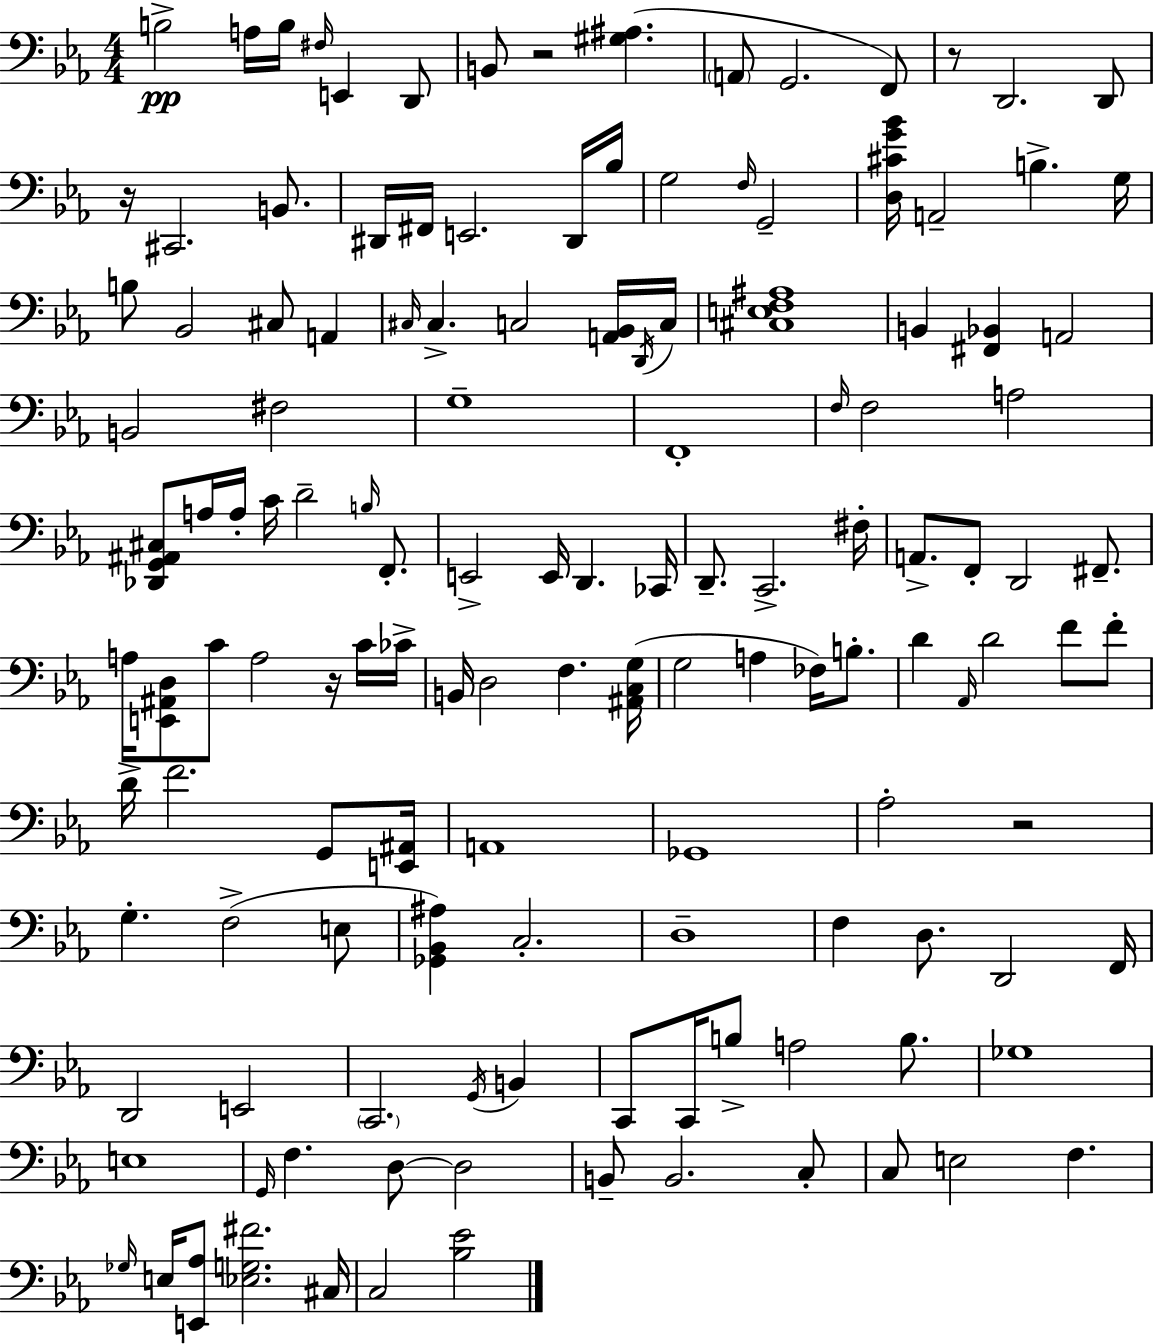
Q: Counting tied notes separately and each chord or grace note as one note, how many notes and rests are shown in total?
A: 136